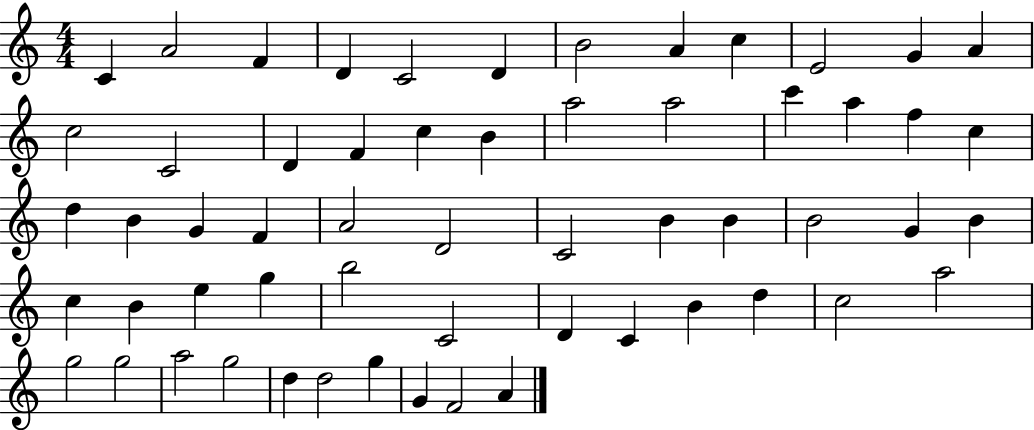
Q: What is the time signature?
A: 4/4